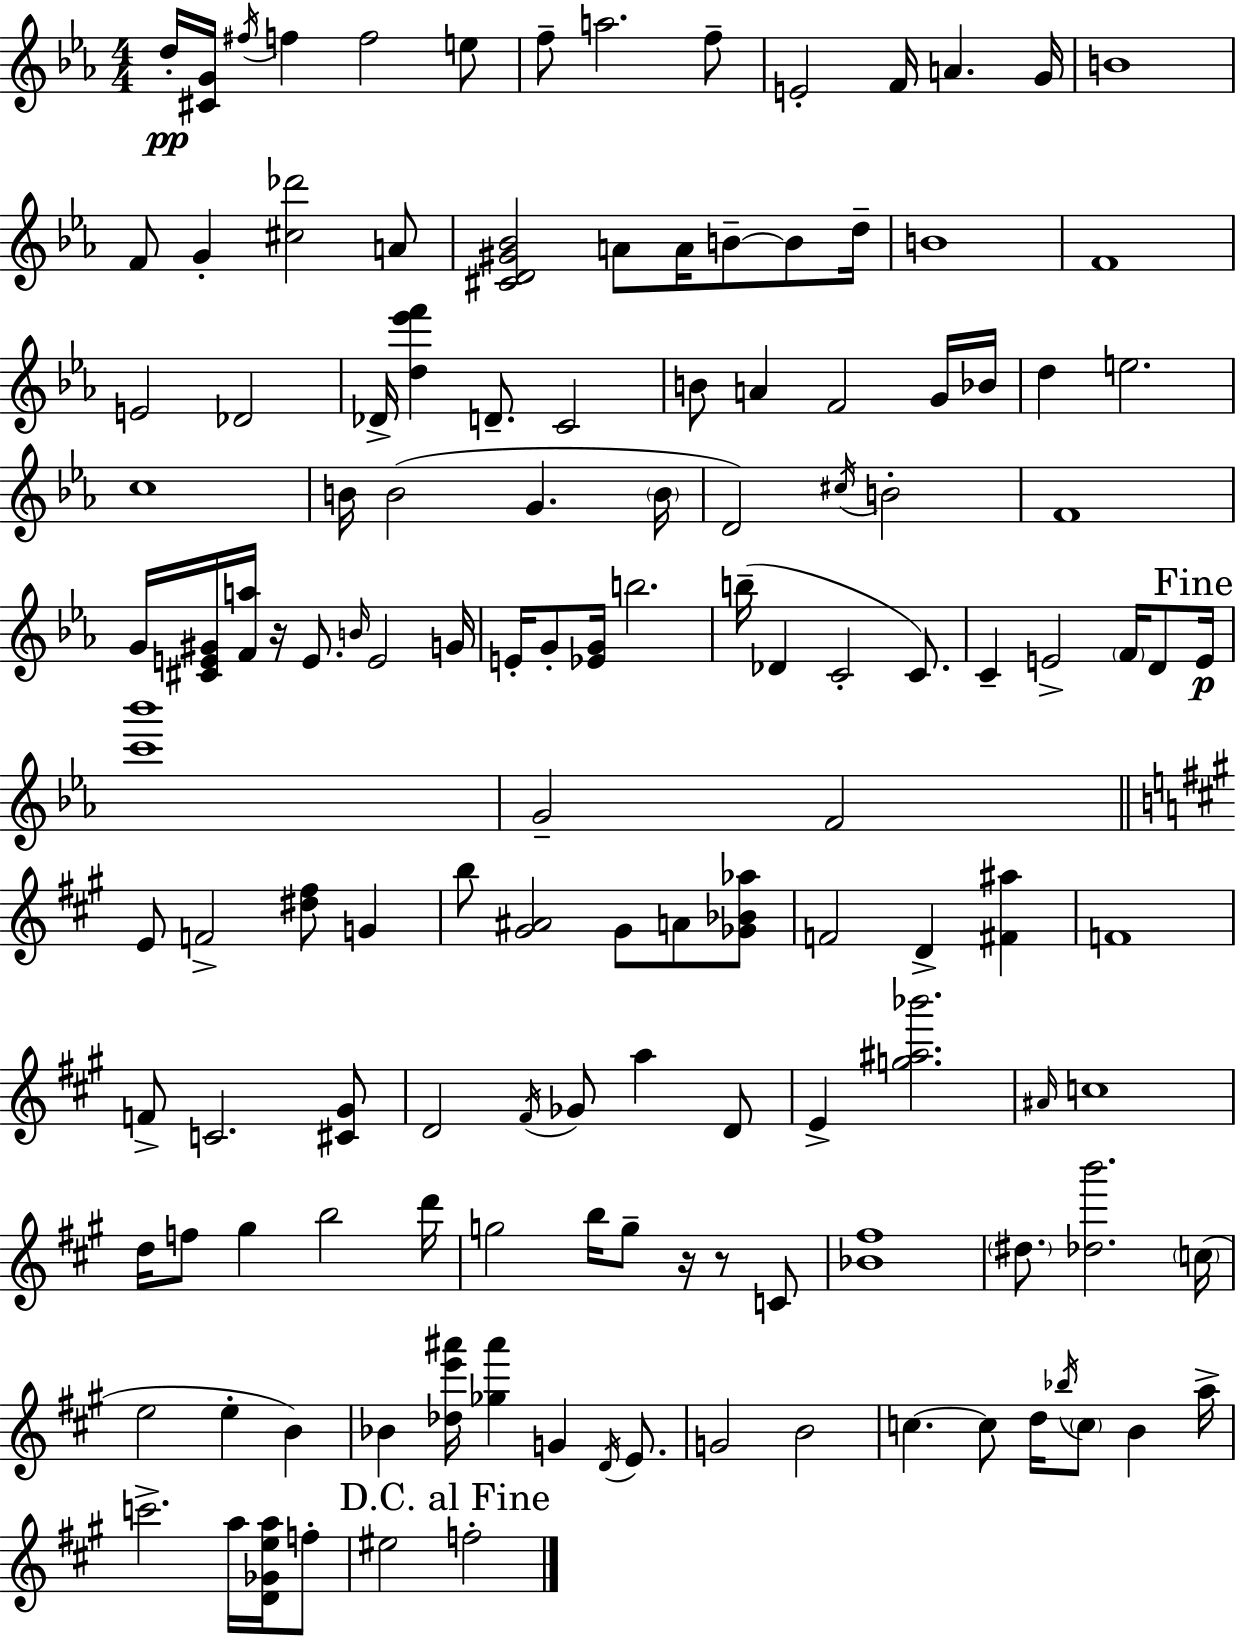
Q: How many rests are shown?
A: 3